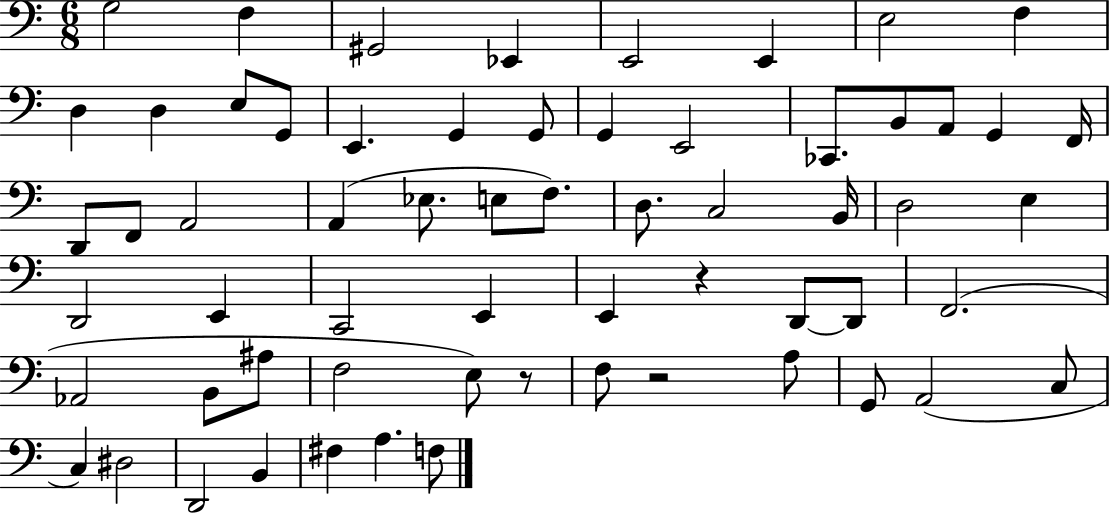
{
  \clef bass
  \numericTimeSignature
  \time 6/8
  \key c \major
  g2 f4 | gis,2 ees,4 | e,2 e,4 | e2 f4 | \break d4 d4 e8 g,8 | e,4. g,4 g,8 | g,4 e,2 | ces,8. b,8 a,8 g,4 f,16 | \break d,8 f,8 a,2 | a,4( ees8. e8 f8.) | d8. c2 b,16 | d2 e4 | \break d,2 e,4 | c,2 e,4 | e,4 r4 d,8~ d,8 | f,2.( | \break aes,2 b,8 ais8 | f2 e8) r8 | f8 r2 a8 | g,8 a,2( c8 | \break c4) dis2 | d,2 b,4 | fis4 a4. f8 | \bar "|."
}